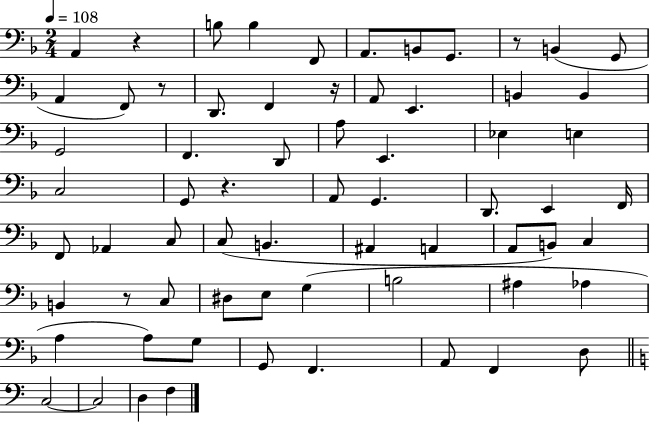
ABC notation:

X:1
T:
M:2/4
L:1/8
Q:1/4=108
K:F clef=bass
A,,2 z2 | =B, =B,2 F,, | A,,3/2 =B,, G,,3/2 | z (=B,,2 G,, |
A,,2 F,,) z | D,,3/2 F,,2 z/2 | A,, E,,3 | =B,,2 =B,,2 |
G,,4 | F,,3 D,, | A, E,,3 | _E,2 =E,2 |
C,4 | G,, z3 | A,, G,,3 | D,,3/2 E,,2 F,,/2 |
F,, _A,,2 C, | (C, =B,,3 | ^A,,2 =A,,2 | A,, =B,,) C,2 |
=B,,2 z C, | ^D, E, (G,2 | =B,4 | ^A,2 _A,2 |
A,2 A,) G, | G,, F,,3 | A,, F,,2 D, ||
K:Am clef=bass
C,4- | C,4 | D,2 F,2 |]